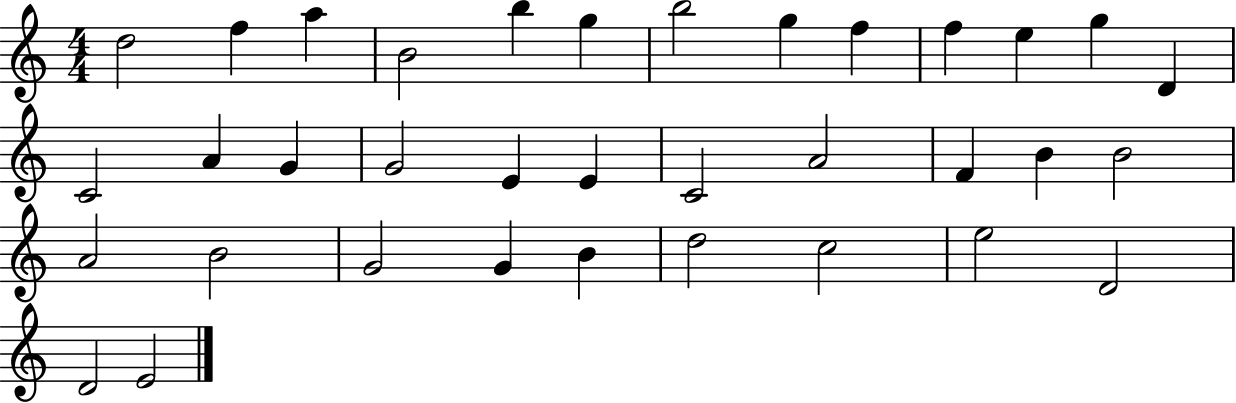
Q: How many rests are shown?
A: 0